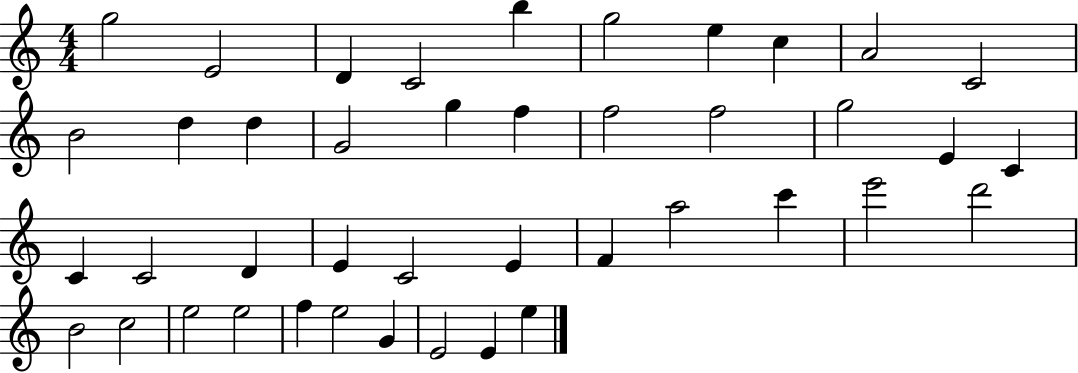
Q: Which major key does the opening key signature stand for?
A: C major